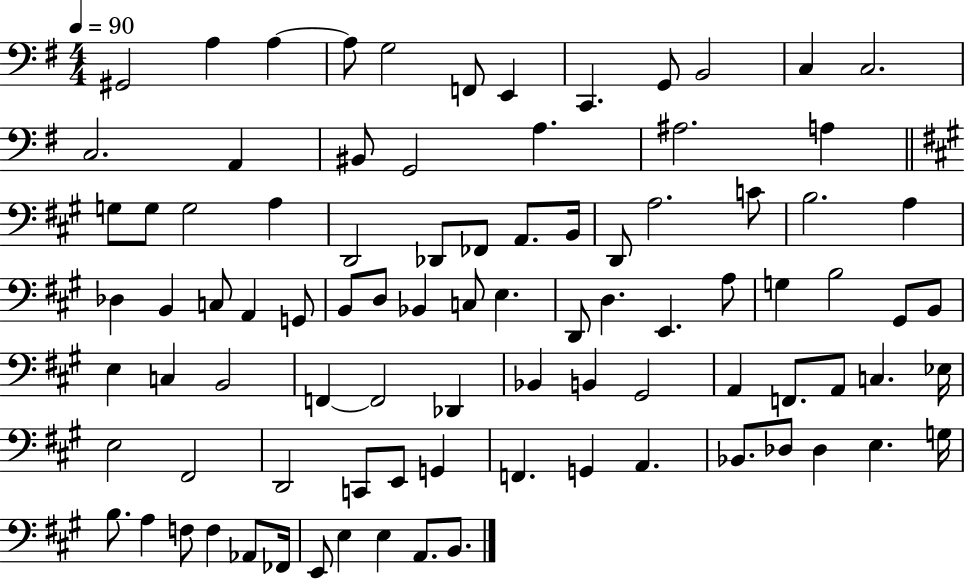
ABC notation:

X:1
T:
M:4/4
L:1/8
Q:1/4=90
K:G clef=bass
^G,,4 A,2 A,2- | A, G,4 =F,, E,,2 | C,,3 G,, B,,4 | C,2 C,6 |
C,6 A,,2 | ^B,, G,,4 A,3 | ^A,6 =A,2 ||
K:A clef=bass
=G, =G, =G,4 A,2 | D,,4 _D,, _F,, A,,3/2 B,,/2 | D,, A,6 =C | B,6 A,2 |
_D,2 B,,2 =C, A,,2 =G,, | B,, D, _B,,2 =C, E,3 | D,, D,3 E,,3 A, | =G,2 B,4 ^G,, B,, |
E,2 =C,2 B,,4 | =F,,2- =F,,4 _D,,2 | _B,,2 =B,,2 G,,4 | A,,2 =F,,3/2 A,, =C,3 _E,/2 |
E,4 F,,4 | D,,4 =C,, E,, =G,,2 | =F,,3 =G,,2 A,,3 | _B,,3/2 _D, _D,2 E,3 =G,/2 |
B,3/2 A,2 =F, =F,2 _A,, _F,,/2 | E,, E,2 E,2 A,,3/2 B,,3/2 |]